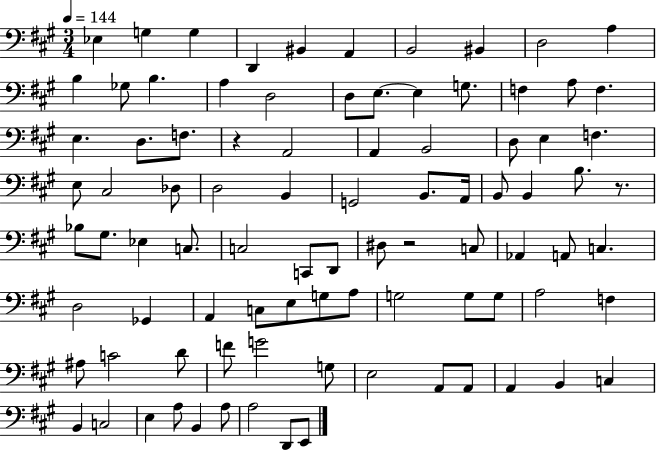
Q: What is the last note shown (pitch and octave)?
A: E2